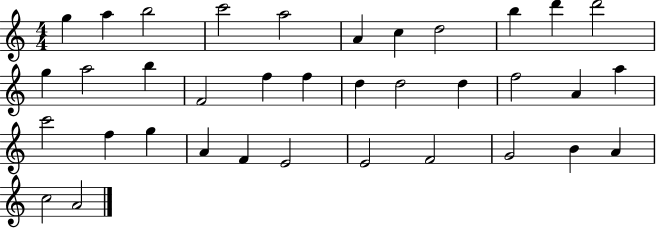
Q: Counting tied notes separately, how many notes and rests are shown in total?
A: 36